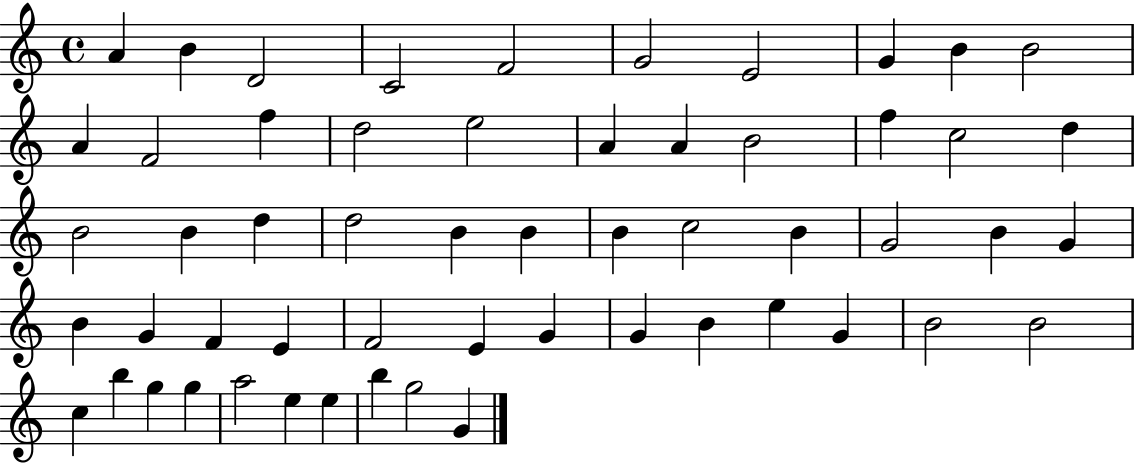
A4/q B4/q D4/h C4/h F4/h G4/h E4/h G4/q B4/q B4/h A4/q F4/h F5/q D5/h E5/h A4/q A4/q B4/h F5/q C5/h D5/q B4/h B4/q D5/q D5/h B4/q B4/q B4/q C5/h B4/q G4/h B4/q G4/q B4/q G4/q F4/q E4/q F4/h E4/q G4/q G4/q B4/q E5/q G4/q B4/h B4/h C5/q B5/q G5/q G5/q A5/h E5/q E5/q B5/q G5/h G4/q